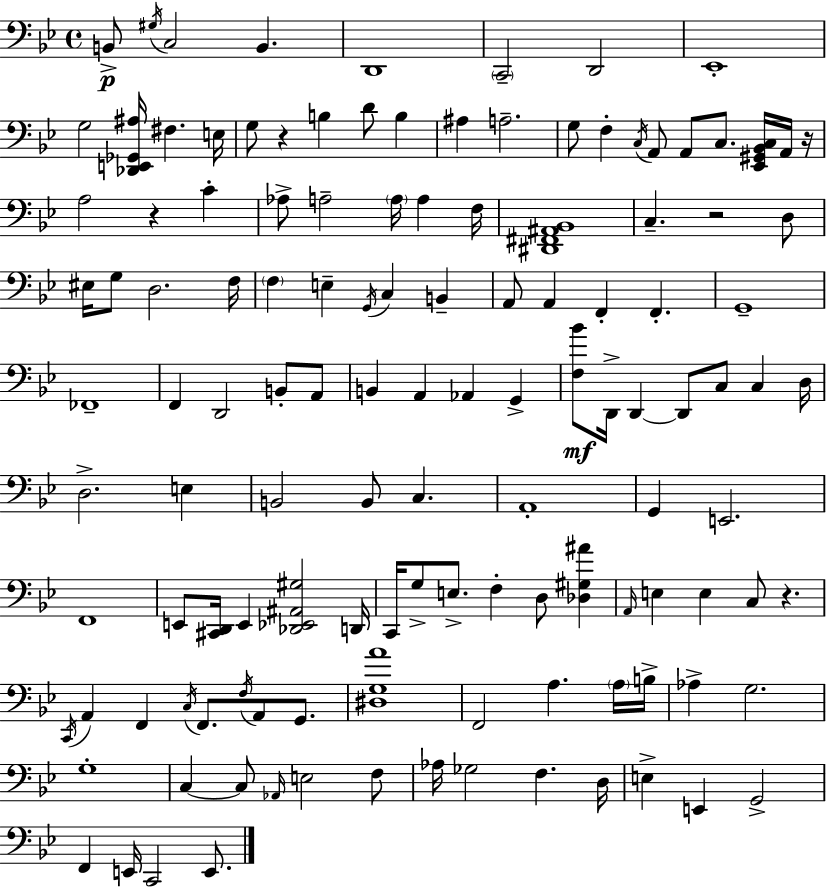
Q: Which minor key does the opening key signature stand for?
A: G minor